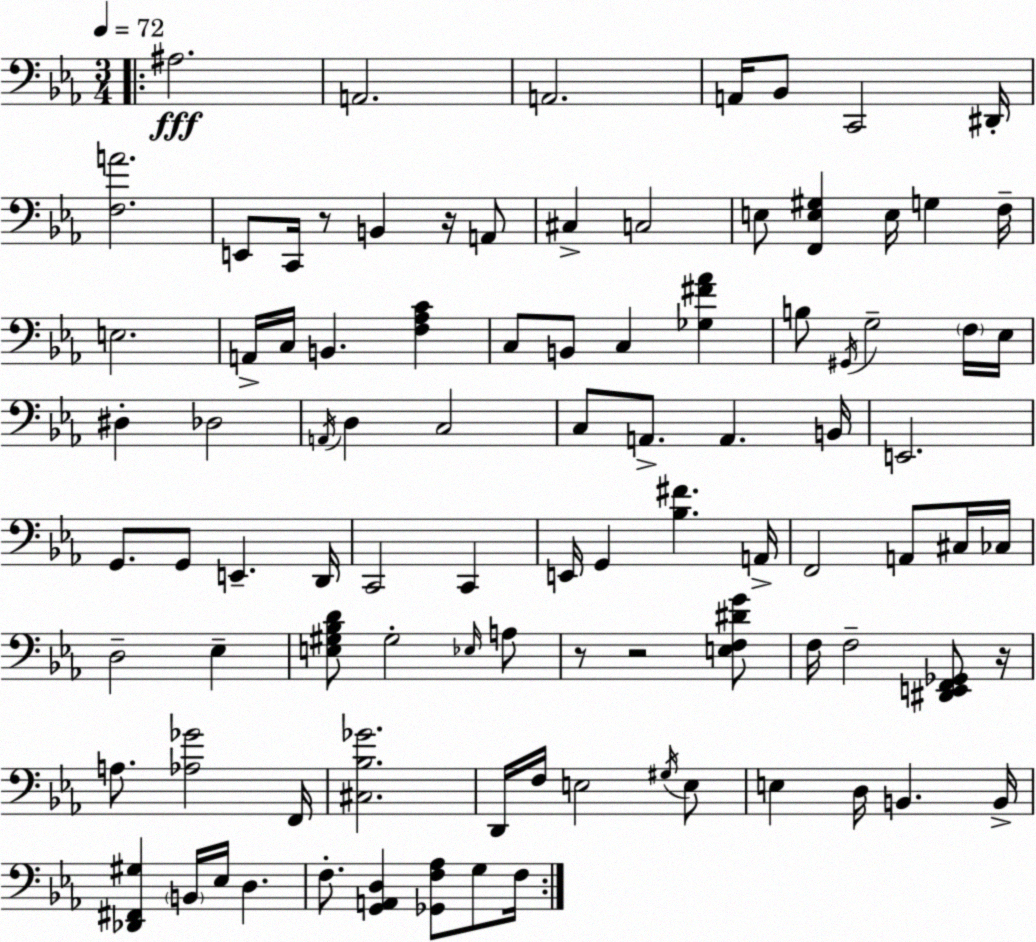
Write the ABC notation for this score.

X:1
T:
M:3/4
L:1/8
Q:1/4=72
K:Eb clef=bass
|: !fff!^A,6 | =A,,6 | =A,,6 | =A,,/2 B,, C,,4 .^D,,/2 |
[F,=A]6 | =E,, C,,/2 z =B,,2 z/2 =A,, | !accent!^C,2 =C,4 | =E, [F,,=E,^G,]2 =E,/2 =G,2 !tenuto!F,/2 |
=E,6 | !accent!=A,,/2 C,/2 =B,,3 [F,_A,C]2 | C, =B,, C,2 [_G,^FA]2 | =B, {/^G,,/2} !tenuto!=G,4 F,/2 E,/2 |
.^D,2 _D,4 | {/=A,,/2} D,2 C,4 | C, !accent!=A,,3/2 =A,,3 =B,,/2 | =E,,6 |
G,,3/2 G,, !tenuto!=E,,3 D,,/2 | C,,4 C,,2 | =E,,/2 G,,2 [B,^F]3 !accent!=A,,/2 | F,,4 =A,, ^C,/2 _C,/2 |
!tenuto!D,4 !tenuto!E,2 | [=E,^G,B,D] .^G,4 {_E,/2} =A, | z z4 [=E,F,^DG] | F,/2 !tenuto!F,4 [^D,,=E,,F,,_G,,] z/2 |
=A,3/2 [_A,_G]4 F,,/2 | [^C,B,_G]6 | D,,/2 F,/2 =E,4 {/^G,/2} =E, | =E,2 D,/2 =B,,3 !accent!=B,,/2 |
[_D,,^F,,^G,]2 =B,,/2 E,/2 =D,3 | .F,3/2 [G,,=A,,D,]2 [_G,,F,_A,] =G, F,/2 :|